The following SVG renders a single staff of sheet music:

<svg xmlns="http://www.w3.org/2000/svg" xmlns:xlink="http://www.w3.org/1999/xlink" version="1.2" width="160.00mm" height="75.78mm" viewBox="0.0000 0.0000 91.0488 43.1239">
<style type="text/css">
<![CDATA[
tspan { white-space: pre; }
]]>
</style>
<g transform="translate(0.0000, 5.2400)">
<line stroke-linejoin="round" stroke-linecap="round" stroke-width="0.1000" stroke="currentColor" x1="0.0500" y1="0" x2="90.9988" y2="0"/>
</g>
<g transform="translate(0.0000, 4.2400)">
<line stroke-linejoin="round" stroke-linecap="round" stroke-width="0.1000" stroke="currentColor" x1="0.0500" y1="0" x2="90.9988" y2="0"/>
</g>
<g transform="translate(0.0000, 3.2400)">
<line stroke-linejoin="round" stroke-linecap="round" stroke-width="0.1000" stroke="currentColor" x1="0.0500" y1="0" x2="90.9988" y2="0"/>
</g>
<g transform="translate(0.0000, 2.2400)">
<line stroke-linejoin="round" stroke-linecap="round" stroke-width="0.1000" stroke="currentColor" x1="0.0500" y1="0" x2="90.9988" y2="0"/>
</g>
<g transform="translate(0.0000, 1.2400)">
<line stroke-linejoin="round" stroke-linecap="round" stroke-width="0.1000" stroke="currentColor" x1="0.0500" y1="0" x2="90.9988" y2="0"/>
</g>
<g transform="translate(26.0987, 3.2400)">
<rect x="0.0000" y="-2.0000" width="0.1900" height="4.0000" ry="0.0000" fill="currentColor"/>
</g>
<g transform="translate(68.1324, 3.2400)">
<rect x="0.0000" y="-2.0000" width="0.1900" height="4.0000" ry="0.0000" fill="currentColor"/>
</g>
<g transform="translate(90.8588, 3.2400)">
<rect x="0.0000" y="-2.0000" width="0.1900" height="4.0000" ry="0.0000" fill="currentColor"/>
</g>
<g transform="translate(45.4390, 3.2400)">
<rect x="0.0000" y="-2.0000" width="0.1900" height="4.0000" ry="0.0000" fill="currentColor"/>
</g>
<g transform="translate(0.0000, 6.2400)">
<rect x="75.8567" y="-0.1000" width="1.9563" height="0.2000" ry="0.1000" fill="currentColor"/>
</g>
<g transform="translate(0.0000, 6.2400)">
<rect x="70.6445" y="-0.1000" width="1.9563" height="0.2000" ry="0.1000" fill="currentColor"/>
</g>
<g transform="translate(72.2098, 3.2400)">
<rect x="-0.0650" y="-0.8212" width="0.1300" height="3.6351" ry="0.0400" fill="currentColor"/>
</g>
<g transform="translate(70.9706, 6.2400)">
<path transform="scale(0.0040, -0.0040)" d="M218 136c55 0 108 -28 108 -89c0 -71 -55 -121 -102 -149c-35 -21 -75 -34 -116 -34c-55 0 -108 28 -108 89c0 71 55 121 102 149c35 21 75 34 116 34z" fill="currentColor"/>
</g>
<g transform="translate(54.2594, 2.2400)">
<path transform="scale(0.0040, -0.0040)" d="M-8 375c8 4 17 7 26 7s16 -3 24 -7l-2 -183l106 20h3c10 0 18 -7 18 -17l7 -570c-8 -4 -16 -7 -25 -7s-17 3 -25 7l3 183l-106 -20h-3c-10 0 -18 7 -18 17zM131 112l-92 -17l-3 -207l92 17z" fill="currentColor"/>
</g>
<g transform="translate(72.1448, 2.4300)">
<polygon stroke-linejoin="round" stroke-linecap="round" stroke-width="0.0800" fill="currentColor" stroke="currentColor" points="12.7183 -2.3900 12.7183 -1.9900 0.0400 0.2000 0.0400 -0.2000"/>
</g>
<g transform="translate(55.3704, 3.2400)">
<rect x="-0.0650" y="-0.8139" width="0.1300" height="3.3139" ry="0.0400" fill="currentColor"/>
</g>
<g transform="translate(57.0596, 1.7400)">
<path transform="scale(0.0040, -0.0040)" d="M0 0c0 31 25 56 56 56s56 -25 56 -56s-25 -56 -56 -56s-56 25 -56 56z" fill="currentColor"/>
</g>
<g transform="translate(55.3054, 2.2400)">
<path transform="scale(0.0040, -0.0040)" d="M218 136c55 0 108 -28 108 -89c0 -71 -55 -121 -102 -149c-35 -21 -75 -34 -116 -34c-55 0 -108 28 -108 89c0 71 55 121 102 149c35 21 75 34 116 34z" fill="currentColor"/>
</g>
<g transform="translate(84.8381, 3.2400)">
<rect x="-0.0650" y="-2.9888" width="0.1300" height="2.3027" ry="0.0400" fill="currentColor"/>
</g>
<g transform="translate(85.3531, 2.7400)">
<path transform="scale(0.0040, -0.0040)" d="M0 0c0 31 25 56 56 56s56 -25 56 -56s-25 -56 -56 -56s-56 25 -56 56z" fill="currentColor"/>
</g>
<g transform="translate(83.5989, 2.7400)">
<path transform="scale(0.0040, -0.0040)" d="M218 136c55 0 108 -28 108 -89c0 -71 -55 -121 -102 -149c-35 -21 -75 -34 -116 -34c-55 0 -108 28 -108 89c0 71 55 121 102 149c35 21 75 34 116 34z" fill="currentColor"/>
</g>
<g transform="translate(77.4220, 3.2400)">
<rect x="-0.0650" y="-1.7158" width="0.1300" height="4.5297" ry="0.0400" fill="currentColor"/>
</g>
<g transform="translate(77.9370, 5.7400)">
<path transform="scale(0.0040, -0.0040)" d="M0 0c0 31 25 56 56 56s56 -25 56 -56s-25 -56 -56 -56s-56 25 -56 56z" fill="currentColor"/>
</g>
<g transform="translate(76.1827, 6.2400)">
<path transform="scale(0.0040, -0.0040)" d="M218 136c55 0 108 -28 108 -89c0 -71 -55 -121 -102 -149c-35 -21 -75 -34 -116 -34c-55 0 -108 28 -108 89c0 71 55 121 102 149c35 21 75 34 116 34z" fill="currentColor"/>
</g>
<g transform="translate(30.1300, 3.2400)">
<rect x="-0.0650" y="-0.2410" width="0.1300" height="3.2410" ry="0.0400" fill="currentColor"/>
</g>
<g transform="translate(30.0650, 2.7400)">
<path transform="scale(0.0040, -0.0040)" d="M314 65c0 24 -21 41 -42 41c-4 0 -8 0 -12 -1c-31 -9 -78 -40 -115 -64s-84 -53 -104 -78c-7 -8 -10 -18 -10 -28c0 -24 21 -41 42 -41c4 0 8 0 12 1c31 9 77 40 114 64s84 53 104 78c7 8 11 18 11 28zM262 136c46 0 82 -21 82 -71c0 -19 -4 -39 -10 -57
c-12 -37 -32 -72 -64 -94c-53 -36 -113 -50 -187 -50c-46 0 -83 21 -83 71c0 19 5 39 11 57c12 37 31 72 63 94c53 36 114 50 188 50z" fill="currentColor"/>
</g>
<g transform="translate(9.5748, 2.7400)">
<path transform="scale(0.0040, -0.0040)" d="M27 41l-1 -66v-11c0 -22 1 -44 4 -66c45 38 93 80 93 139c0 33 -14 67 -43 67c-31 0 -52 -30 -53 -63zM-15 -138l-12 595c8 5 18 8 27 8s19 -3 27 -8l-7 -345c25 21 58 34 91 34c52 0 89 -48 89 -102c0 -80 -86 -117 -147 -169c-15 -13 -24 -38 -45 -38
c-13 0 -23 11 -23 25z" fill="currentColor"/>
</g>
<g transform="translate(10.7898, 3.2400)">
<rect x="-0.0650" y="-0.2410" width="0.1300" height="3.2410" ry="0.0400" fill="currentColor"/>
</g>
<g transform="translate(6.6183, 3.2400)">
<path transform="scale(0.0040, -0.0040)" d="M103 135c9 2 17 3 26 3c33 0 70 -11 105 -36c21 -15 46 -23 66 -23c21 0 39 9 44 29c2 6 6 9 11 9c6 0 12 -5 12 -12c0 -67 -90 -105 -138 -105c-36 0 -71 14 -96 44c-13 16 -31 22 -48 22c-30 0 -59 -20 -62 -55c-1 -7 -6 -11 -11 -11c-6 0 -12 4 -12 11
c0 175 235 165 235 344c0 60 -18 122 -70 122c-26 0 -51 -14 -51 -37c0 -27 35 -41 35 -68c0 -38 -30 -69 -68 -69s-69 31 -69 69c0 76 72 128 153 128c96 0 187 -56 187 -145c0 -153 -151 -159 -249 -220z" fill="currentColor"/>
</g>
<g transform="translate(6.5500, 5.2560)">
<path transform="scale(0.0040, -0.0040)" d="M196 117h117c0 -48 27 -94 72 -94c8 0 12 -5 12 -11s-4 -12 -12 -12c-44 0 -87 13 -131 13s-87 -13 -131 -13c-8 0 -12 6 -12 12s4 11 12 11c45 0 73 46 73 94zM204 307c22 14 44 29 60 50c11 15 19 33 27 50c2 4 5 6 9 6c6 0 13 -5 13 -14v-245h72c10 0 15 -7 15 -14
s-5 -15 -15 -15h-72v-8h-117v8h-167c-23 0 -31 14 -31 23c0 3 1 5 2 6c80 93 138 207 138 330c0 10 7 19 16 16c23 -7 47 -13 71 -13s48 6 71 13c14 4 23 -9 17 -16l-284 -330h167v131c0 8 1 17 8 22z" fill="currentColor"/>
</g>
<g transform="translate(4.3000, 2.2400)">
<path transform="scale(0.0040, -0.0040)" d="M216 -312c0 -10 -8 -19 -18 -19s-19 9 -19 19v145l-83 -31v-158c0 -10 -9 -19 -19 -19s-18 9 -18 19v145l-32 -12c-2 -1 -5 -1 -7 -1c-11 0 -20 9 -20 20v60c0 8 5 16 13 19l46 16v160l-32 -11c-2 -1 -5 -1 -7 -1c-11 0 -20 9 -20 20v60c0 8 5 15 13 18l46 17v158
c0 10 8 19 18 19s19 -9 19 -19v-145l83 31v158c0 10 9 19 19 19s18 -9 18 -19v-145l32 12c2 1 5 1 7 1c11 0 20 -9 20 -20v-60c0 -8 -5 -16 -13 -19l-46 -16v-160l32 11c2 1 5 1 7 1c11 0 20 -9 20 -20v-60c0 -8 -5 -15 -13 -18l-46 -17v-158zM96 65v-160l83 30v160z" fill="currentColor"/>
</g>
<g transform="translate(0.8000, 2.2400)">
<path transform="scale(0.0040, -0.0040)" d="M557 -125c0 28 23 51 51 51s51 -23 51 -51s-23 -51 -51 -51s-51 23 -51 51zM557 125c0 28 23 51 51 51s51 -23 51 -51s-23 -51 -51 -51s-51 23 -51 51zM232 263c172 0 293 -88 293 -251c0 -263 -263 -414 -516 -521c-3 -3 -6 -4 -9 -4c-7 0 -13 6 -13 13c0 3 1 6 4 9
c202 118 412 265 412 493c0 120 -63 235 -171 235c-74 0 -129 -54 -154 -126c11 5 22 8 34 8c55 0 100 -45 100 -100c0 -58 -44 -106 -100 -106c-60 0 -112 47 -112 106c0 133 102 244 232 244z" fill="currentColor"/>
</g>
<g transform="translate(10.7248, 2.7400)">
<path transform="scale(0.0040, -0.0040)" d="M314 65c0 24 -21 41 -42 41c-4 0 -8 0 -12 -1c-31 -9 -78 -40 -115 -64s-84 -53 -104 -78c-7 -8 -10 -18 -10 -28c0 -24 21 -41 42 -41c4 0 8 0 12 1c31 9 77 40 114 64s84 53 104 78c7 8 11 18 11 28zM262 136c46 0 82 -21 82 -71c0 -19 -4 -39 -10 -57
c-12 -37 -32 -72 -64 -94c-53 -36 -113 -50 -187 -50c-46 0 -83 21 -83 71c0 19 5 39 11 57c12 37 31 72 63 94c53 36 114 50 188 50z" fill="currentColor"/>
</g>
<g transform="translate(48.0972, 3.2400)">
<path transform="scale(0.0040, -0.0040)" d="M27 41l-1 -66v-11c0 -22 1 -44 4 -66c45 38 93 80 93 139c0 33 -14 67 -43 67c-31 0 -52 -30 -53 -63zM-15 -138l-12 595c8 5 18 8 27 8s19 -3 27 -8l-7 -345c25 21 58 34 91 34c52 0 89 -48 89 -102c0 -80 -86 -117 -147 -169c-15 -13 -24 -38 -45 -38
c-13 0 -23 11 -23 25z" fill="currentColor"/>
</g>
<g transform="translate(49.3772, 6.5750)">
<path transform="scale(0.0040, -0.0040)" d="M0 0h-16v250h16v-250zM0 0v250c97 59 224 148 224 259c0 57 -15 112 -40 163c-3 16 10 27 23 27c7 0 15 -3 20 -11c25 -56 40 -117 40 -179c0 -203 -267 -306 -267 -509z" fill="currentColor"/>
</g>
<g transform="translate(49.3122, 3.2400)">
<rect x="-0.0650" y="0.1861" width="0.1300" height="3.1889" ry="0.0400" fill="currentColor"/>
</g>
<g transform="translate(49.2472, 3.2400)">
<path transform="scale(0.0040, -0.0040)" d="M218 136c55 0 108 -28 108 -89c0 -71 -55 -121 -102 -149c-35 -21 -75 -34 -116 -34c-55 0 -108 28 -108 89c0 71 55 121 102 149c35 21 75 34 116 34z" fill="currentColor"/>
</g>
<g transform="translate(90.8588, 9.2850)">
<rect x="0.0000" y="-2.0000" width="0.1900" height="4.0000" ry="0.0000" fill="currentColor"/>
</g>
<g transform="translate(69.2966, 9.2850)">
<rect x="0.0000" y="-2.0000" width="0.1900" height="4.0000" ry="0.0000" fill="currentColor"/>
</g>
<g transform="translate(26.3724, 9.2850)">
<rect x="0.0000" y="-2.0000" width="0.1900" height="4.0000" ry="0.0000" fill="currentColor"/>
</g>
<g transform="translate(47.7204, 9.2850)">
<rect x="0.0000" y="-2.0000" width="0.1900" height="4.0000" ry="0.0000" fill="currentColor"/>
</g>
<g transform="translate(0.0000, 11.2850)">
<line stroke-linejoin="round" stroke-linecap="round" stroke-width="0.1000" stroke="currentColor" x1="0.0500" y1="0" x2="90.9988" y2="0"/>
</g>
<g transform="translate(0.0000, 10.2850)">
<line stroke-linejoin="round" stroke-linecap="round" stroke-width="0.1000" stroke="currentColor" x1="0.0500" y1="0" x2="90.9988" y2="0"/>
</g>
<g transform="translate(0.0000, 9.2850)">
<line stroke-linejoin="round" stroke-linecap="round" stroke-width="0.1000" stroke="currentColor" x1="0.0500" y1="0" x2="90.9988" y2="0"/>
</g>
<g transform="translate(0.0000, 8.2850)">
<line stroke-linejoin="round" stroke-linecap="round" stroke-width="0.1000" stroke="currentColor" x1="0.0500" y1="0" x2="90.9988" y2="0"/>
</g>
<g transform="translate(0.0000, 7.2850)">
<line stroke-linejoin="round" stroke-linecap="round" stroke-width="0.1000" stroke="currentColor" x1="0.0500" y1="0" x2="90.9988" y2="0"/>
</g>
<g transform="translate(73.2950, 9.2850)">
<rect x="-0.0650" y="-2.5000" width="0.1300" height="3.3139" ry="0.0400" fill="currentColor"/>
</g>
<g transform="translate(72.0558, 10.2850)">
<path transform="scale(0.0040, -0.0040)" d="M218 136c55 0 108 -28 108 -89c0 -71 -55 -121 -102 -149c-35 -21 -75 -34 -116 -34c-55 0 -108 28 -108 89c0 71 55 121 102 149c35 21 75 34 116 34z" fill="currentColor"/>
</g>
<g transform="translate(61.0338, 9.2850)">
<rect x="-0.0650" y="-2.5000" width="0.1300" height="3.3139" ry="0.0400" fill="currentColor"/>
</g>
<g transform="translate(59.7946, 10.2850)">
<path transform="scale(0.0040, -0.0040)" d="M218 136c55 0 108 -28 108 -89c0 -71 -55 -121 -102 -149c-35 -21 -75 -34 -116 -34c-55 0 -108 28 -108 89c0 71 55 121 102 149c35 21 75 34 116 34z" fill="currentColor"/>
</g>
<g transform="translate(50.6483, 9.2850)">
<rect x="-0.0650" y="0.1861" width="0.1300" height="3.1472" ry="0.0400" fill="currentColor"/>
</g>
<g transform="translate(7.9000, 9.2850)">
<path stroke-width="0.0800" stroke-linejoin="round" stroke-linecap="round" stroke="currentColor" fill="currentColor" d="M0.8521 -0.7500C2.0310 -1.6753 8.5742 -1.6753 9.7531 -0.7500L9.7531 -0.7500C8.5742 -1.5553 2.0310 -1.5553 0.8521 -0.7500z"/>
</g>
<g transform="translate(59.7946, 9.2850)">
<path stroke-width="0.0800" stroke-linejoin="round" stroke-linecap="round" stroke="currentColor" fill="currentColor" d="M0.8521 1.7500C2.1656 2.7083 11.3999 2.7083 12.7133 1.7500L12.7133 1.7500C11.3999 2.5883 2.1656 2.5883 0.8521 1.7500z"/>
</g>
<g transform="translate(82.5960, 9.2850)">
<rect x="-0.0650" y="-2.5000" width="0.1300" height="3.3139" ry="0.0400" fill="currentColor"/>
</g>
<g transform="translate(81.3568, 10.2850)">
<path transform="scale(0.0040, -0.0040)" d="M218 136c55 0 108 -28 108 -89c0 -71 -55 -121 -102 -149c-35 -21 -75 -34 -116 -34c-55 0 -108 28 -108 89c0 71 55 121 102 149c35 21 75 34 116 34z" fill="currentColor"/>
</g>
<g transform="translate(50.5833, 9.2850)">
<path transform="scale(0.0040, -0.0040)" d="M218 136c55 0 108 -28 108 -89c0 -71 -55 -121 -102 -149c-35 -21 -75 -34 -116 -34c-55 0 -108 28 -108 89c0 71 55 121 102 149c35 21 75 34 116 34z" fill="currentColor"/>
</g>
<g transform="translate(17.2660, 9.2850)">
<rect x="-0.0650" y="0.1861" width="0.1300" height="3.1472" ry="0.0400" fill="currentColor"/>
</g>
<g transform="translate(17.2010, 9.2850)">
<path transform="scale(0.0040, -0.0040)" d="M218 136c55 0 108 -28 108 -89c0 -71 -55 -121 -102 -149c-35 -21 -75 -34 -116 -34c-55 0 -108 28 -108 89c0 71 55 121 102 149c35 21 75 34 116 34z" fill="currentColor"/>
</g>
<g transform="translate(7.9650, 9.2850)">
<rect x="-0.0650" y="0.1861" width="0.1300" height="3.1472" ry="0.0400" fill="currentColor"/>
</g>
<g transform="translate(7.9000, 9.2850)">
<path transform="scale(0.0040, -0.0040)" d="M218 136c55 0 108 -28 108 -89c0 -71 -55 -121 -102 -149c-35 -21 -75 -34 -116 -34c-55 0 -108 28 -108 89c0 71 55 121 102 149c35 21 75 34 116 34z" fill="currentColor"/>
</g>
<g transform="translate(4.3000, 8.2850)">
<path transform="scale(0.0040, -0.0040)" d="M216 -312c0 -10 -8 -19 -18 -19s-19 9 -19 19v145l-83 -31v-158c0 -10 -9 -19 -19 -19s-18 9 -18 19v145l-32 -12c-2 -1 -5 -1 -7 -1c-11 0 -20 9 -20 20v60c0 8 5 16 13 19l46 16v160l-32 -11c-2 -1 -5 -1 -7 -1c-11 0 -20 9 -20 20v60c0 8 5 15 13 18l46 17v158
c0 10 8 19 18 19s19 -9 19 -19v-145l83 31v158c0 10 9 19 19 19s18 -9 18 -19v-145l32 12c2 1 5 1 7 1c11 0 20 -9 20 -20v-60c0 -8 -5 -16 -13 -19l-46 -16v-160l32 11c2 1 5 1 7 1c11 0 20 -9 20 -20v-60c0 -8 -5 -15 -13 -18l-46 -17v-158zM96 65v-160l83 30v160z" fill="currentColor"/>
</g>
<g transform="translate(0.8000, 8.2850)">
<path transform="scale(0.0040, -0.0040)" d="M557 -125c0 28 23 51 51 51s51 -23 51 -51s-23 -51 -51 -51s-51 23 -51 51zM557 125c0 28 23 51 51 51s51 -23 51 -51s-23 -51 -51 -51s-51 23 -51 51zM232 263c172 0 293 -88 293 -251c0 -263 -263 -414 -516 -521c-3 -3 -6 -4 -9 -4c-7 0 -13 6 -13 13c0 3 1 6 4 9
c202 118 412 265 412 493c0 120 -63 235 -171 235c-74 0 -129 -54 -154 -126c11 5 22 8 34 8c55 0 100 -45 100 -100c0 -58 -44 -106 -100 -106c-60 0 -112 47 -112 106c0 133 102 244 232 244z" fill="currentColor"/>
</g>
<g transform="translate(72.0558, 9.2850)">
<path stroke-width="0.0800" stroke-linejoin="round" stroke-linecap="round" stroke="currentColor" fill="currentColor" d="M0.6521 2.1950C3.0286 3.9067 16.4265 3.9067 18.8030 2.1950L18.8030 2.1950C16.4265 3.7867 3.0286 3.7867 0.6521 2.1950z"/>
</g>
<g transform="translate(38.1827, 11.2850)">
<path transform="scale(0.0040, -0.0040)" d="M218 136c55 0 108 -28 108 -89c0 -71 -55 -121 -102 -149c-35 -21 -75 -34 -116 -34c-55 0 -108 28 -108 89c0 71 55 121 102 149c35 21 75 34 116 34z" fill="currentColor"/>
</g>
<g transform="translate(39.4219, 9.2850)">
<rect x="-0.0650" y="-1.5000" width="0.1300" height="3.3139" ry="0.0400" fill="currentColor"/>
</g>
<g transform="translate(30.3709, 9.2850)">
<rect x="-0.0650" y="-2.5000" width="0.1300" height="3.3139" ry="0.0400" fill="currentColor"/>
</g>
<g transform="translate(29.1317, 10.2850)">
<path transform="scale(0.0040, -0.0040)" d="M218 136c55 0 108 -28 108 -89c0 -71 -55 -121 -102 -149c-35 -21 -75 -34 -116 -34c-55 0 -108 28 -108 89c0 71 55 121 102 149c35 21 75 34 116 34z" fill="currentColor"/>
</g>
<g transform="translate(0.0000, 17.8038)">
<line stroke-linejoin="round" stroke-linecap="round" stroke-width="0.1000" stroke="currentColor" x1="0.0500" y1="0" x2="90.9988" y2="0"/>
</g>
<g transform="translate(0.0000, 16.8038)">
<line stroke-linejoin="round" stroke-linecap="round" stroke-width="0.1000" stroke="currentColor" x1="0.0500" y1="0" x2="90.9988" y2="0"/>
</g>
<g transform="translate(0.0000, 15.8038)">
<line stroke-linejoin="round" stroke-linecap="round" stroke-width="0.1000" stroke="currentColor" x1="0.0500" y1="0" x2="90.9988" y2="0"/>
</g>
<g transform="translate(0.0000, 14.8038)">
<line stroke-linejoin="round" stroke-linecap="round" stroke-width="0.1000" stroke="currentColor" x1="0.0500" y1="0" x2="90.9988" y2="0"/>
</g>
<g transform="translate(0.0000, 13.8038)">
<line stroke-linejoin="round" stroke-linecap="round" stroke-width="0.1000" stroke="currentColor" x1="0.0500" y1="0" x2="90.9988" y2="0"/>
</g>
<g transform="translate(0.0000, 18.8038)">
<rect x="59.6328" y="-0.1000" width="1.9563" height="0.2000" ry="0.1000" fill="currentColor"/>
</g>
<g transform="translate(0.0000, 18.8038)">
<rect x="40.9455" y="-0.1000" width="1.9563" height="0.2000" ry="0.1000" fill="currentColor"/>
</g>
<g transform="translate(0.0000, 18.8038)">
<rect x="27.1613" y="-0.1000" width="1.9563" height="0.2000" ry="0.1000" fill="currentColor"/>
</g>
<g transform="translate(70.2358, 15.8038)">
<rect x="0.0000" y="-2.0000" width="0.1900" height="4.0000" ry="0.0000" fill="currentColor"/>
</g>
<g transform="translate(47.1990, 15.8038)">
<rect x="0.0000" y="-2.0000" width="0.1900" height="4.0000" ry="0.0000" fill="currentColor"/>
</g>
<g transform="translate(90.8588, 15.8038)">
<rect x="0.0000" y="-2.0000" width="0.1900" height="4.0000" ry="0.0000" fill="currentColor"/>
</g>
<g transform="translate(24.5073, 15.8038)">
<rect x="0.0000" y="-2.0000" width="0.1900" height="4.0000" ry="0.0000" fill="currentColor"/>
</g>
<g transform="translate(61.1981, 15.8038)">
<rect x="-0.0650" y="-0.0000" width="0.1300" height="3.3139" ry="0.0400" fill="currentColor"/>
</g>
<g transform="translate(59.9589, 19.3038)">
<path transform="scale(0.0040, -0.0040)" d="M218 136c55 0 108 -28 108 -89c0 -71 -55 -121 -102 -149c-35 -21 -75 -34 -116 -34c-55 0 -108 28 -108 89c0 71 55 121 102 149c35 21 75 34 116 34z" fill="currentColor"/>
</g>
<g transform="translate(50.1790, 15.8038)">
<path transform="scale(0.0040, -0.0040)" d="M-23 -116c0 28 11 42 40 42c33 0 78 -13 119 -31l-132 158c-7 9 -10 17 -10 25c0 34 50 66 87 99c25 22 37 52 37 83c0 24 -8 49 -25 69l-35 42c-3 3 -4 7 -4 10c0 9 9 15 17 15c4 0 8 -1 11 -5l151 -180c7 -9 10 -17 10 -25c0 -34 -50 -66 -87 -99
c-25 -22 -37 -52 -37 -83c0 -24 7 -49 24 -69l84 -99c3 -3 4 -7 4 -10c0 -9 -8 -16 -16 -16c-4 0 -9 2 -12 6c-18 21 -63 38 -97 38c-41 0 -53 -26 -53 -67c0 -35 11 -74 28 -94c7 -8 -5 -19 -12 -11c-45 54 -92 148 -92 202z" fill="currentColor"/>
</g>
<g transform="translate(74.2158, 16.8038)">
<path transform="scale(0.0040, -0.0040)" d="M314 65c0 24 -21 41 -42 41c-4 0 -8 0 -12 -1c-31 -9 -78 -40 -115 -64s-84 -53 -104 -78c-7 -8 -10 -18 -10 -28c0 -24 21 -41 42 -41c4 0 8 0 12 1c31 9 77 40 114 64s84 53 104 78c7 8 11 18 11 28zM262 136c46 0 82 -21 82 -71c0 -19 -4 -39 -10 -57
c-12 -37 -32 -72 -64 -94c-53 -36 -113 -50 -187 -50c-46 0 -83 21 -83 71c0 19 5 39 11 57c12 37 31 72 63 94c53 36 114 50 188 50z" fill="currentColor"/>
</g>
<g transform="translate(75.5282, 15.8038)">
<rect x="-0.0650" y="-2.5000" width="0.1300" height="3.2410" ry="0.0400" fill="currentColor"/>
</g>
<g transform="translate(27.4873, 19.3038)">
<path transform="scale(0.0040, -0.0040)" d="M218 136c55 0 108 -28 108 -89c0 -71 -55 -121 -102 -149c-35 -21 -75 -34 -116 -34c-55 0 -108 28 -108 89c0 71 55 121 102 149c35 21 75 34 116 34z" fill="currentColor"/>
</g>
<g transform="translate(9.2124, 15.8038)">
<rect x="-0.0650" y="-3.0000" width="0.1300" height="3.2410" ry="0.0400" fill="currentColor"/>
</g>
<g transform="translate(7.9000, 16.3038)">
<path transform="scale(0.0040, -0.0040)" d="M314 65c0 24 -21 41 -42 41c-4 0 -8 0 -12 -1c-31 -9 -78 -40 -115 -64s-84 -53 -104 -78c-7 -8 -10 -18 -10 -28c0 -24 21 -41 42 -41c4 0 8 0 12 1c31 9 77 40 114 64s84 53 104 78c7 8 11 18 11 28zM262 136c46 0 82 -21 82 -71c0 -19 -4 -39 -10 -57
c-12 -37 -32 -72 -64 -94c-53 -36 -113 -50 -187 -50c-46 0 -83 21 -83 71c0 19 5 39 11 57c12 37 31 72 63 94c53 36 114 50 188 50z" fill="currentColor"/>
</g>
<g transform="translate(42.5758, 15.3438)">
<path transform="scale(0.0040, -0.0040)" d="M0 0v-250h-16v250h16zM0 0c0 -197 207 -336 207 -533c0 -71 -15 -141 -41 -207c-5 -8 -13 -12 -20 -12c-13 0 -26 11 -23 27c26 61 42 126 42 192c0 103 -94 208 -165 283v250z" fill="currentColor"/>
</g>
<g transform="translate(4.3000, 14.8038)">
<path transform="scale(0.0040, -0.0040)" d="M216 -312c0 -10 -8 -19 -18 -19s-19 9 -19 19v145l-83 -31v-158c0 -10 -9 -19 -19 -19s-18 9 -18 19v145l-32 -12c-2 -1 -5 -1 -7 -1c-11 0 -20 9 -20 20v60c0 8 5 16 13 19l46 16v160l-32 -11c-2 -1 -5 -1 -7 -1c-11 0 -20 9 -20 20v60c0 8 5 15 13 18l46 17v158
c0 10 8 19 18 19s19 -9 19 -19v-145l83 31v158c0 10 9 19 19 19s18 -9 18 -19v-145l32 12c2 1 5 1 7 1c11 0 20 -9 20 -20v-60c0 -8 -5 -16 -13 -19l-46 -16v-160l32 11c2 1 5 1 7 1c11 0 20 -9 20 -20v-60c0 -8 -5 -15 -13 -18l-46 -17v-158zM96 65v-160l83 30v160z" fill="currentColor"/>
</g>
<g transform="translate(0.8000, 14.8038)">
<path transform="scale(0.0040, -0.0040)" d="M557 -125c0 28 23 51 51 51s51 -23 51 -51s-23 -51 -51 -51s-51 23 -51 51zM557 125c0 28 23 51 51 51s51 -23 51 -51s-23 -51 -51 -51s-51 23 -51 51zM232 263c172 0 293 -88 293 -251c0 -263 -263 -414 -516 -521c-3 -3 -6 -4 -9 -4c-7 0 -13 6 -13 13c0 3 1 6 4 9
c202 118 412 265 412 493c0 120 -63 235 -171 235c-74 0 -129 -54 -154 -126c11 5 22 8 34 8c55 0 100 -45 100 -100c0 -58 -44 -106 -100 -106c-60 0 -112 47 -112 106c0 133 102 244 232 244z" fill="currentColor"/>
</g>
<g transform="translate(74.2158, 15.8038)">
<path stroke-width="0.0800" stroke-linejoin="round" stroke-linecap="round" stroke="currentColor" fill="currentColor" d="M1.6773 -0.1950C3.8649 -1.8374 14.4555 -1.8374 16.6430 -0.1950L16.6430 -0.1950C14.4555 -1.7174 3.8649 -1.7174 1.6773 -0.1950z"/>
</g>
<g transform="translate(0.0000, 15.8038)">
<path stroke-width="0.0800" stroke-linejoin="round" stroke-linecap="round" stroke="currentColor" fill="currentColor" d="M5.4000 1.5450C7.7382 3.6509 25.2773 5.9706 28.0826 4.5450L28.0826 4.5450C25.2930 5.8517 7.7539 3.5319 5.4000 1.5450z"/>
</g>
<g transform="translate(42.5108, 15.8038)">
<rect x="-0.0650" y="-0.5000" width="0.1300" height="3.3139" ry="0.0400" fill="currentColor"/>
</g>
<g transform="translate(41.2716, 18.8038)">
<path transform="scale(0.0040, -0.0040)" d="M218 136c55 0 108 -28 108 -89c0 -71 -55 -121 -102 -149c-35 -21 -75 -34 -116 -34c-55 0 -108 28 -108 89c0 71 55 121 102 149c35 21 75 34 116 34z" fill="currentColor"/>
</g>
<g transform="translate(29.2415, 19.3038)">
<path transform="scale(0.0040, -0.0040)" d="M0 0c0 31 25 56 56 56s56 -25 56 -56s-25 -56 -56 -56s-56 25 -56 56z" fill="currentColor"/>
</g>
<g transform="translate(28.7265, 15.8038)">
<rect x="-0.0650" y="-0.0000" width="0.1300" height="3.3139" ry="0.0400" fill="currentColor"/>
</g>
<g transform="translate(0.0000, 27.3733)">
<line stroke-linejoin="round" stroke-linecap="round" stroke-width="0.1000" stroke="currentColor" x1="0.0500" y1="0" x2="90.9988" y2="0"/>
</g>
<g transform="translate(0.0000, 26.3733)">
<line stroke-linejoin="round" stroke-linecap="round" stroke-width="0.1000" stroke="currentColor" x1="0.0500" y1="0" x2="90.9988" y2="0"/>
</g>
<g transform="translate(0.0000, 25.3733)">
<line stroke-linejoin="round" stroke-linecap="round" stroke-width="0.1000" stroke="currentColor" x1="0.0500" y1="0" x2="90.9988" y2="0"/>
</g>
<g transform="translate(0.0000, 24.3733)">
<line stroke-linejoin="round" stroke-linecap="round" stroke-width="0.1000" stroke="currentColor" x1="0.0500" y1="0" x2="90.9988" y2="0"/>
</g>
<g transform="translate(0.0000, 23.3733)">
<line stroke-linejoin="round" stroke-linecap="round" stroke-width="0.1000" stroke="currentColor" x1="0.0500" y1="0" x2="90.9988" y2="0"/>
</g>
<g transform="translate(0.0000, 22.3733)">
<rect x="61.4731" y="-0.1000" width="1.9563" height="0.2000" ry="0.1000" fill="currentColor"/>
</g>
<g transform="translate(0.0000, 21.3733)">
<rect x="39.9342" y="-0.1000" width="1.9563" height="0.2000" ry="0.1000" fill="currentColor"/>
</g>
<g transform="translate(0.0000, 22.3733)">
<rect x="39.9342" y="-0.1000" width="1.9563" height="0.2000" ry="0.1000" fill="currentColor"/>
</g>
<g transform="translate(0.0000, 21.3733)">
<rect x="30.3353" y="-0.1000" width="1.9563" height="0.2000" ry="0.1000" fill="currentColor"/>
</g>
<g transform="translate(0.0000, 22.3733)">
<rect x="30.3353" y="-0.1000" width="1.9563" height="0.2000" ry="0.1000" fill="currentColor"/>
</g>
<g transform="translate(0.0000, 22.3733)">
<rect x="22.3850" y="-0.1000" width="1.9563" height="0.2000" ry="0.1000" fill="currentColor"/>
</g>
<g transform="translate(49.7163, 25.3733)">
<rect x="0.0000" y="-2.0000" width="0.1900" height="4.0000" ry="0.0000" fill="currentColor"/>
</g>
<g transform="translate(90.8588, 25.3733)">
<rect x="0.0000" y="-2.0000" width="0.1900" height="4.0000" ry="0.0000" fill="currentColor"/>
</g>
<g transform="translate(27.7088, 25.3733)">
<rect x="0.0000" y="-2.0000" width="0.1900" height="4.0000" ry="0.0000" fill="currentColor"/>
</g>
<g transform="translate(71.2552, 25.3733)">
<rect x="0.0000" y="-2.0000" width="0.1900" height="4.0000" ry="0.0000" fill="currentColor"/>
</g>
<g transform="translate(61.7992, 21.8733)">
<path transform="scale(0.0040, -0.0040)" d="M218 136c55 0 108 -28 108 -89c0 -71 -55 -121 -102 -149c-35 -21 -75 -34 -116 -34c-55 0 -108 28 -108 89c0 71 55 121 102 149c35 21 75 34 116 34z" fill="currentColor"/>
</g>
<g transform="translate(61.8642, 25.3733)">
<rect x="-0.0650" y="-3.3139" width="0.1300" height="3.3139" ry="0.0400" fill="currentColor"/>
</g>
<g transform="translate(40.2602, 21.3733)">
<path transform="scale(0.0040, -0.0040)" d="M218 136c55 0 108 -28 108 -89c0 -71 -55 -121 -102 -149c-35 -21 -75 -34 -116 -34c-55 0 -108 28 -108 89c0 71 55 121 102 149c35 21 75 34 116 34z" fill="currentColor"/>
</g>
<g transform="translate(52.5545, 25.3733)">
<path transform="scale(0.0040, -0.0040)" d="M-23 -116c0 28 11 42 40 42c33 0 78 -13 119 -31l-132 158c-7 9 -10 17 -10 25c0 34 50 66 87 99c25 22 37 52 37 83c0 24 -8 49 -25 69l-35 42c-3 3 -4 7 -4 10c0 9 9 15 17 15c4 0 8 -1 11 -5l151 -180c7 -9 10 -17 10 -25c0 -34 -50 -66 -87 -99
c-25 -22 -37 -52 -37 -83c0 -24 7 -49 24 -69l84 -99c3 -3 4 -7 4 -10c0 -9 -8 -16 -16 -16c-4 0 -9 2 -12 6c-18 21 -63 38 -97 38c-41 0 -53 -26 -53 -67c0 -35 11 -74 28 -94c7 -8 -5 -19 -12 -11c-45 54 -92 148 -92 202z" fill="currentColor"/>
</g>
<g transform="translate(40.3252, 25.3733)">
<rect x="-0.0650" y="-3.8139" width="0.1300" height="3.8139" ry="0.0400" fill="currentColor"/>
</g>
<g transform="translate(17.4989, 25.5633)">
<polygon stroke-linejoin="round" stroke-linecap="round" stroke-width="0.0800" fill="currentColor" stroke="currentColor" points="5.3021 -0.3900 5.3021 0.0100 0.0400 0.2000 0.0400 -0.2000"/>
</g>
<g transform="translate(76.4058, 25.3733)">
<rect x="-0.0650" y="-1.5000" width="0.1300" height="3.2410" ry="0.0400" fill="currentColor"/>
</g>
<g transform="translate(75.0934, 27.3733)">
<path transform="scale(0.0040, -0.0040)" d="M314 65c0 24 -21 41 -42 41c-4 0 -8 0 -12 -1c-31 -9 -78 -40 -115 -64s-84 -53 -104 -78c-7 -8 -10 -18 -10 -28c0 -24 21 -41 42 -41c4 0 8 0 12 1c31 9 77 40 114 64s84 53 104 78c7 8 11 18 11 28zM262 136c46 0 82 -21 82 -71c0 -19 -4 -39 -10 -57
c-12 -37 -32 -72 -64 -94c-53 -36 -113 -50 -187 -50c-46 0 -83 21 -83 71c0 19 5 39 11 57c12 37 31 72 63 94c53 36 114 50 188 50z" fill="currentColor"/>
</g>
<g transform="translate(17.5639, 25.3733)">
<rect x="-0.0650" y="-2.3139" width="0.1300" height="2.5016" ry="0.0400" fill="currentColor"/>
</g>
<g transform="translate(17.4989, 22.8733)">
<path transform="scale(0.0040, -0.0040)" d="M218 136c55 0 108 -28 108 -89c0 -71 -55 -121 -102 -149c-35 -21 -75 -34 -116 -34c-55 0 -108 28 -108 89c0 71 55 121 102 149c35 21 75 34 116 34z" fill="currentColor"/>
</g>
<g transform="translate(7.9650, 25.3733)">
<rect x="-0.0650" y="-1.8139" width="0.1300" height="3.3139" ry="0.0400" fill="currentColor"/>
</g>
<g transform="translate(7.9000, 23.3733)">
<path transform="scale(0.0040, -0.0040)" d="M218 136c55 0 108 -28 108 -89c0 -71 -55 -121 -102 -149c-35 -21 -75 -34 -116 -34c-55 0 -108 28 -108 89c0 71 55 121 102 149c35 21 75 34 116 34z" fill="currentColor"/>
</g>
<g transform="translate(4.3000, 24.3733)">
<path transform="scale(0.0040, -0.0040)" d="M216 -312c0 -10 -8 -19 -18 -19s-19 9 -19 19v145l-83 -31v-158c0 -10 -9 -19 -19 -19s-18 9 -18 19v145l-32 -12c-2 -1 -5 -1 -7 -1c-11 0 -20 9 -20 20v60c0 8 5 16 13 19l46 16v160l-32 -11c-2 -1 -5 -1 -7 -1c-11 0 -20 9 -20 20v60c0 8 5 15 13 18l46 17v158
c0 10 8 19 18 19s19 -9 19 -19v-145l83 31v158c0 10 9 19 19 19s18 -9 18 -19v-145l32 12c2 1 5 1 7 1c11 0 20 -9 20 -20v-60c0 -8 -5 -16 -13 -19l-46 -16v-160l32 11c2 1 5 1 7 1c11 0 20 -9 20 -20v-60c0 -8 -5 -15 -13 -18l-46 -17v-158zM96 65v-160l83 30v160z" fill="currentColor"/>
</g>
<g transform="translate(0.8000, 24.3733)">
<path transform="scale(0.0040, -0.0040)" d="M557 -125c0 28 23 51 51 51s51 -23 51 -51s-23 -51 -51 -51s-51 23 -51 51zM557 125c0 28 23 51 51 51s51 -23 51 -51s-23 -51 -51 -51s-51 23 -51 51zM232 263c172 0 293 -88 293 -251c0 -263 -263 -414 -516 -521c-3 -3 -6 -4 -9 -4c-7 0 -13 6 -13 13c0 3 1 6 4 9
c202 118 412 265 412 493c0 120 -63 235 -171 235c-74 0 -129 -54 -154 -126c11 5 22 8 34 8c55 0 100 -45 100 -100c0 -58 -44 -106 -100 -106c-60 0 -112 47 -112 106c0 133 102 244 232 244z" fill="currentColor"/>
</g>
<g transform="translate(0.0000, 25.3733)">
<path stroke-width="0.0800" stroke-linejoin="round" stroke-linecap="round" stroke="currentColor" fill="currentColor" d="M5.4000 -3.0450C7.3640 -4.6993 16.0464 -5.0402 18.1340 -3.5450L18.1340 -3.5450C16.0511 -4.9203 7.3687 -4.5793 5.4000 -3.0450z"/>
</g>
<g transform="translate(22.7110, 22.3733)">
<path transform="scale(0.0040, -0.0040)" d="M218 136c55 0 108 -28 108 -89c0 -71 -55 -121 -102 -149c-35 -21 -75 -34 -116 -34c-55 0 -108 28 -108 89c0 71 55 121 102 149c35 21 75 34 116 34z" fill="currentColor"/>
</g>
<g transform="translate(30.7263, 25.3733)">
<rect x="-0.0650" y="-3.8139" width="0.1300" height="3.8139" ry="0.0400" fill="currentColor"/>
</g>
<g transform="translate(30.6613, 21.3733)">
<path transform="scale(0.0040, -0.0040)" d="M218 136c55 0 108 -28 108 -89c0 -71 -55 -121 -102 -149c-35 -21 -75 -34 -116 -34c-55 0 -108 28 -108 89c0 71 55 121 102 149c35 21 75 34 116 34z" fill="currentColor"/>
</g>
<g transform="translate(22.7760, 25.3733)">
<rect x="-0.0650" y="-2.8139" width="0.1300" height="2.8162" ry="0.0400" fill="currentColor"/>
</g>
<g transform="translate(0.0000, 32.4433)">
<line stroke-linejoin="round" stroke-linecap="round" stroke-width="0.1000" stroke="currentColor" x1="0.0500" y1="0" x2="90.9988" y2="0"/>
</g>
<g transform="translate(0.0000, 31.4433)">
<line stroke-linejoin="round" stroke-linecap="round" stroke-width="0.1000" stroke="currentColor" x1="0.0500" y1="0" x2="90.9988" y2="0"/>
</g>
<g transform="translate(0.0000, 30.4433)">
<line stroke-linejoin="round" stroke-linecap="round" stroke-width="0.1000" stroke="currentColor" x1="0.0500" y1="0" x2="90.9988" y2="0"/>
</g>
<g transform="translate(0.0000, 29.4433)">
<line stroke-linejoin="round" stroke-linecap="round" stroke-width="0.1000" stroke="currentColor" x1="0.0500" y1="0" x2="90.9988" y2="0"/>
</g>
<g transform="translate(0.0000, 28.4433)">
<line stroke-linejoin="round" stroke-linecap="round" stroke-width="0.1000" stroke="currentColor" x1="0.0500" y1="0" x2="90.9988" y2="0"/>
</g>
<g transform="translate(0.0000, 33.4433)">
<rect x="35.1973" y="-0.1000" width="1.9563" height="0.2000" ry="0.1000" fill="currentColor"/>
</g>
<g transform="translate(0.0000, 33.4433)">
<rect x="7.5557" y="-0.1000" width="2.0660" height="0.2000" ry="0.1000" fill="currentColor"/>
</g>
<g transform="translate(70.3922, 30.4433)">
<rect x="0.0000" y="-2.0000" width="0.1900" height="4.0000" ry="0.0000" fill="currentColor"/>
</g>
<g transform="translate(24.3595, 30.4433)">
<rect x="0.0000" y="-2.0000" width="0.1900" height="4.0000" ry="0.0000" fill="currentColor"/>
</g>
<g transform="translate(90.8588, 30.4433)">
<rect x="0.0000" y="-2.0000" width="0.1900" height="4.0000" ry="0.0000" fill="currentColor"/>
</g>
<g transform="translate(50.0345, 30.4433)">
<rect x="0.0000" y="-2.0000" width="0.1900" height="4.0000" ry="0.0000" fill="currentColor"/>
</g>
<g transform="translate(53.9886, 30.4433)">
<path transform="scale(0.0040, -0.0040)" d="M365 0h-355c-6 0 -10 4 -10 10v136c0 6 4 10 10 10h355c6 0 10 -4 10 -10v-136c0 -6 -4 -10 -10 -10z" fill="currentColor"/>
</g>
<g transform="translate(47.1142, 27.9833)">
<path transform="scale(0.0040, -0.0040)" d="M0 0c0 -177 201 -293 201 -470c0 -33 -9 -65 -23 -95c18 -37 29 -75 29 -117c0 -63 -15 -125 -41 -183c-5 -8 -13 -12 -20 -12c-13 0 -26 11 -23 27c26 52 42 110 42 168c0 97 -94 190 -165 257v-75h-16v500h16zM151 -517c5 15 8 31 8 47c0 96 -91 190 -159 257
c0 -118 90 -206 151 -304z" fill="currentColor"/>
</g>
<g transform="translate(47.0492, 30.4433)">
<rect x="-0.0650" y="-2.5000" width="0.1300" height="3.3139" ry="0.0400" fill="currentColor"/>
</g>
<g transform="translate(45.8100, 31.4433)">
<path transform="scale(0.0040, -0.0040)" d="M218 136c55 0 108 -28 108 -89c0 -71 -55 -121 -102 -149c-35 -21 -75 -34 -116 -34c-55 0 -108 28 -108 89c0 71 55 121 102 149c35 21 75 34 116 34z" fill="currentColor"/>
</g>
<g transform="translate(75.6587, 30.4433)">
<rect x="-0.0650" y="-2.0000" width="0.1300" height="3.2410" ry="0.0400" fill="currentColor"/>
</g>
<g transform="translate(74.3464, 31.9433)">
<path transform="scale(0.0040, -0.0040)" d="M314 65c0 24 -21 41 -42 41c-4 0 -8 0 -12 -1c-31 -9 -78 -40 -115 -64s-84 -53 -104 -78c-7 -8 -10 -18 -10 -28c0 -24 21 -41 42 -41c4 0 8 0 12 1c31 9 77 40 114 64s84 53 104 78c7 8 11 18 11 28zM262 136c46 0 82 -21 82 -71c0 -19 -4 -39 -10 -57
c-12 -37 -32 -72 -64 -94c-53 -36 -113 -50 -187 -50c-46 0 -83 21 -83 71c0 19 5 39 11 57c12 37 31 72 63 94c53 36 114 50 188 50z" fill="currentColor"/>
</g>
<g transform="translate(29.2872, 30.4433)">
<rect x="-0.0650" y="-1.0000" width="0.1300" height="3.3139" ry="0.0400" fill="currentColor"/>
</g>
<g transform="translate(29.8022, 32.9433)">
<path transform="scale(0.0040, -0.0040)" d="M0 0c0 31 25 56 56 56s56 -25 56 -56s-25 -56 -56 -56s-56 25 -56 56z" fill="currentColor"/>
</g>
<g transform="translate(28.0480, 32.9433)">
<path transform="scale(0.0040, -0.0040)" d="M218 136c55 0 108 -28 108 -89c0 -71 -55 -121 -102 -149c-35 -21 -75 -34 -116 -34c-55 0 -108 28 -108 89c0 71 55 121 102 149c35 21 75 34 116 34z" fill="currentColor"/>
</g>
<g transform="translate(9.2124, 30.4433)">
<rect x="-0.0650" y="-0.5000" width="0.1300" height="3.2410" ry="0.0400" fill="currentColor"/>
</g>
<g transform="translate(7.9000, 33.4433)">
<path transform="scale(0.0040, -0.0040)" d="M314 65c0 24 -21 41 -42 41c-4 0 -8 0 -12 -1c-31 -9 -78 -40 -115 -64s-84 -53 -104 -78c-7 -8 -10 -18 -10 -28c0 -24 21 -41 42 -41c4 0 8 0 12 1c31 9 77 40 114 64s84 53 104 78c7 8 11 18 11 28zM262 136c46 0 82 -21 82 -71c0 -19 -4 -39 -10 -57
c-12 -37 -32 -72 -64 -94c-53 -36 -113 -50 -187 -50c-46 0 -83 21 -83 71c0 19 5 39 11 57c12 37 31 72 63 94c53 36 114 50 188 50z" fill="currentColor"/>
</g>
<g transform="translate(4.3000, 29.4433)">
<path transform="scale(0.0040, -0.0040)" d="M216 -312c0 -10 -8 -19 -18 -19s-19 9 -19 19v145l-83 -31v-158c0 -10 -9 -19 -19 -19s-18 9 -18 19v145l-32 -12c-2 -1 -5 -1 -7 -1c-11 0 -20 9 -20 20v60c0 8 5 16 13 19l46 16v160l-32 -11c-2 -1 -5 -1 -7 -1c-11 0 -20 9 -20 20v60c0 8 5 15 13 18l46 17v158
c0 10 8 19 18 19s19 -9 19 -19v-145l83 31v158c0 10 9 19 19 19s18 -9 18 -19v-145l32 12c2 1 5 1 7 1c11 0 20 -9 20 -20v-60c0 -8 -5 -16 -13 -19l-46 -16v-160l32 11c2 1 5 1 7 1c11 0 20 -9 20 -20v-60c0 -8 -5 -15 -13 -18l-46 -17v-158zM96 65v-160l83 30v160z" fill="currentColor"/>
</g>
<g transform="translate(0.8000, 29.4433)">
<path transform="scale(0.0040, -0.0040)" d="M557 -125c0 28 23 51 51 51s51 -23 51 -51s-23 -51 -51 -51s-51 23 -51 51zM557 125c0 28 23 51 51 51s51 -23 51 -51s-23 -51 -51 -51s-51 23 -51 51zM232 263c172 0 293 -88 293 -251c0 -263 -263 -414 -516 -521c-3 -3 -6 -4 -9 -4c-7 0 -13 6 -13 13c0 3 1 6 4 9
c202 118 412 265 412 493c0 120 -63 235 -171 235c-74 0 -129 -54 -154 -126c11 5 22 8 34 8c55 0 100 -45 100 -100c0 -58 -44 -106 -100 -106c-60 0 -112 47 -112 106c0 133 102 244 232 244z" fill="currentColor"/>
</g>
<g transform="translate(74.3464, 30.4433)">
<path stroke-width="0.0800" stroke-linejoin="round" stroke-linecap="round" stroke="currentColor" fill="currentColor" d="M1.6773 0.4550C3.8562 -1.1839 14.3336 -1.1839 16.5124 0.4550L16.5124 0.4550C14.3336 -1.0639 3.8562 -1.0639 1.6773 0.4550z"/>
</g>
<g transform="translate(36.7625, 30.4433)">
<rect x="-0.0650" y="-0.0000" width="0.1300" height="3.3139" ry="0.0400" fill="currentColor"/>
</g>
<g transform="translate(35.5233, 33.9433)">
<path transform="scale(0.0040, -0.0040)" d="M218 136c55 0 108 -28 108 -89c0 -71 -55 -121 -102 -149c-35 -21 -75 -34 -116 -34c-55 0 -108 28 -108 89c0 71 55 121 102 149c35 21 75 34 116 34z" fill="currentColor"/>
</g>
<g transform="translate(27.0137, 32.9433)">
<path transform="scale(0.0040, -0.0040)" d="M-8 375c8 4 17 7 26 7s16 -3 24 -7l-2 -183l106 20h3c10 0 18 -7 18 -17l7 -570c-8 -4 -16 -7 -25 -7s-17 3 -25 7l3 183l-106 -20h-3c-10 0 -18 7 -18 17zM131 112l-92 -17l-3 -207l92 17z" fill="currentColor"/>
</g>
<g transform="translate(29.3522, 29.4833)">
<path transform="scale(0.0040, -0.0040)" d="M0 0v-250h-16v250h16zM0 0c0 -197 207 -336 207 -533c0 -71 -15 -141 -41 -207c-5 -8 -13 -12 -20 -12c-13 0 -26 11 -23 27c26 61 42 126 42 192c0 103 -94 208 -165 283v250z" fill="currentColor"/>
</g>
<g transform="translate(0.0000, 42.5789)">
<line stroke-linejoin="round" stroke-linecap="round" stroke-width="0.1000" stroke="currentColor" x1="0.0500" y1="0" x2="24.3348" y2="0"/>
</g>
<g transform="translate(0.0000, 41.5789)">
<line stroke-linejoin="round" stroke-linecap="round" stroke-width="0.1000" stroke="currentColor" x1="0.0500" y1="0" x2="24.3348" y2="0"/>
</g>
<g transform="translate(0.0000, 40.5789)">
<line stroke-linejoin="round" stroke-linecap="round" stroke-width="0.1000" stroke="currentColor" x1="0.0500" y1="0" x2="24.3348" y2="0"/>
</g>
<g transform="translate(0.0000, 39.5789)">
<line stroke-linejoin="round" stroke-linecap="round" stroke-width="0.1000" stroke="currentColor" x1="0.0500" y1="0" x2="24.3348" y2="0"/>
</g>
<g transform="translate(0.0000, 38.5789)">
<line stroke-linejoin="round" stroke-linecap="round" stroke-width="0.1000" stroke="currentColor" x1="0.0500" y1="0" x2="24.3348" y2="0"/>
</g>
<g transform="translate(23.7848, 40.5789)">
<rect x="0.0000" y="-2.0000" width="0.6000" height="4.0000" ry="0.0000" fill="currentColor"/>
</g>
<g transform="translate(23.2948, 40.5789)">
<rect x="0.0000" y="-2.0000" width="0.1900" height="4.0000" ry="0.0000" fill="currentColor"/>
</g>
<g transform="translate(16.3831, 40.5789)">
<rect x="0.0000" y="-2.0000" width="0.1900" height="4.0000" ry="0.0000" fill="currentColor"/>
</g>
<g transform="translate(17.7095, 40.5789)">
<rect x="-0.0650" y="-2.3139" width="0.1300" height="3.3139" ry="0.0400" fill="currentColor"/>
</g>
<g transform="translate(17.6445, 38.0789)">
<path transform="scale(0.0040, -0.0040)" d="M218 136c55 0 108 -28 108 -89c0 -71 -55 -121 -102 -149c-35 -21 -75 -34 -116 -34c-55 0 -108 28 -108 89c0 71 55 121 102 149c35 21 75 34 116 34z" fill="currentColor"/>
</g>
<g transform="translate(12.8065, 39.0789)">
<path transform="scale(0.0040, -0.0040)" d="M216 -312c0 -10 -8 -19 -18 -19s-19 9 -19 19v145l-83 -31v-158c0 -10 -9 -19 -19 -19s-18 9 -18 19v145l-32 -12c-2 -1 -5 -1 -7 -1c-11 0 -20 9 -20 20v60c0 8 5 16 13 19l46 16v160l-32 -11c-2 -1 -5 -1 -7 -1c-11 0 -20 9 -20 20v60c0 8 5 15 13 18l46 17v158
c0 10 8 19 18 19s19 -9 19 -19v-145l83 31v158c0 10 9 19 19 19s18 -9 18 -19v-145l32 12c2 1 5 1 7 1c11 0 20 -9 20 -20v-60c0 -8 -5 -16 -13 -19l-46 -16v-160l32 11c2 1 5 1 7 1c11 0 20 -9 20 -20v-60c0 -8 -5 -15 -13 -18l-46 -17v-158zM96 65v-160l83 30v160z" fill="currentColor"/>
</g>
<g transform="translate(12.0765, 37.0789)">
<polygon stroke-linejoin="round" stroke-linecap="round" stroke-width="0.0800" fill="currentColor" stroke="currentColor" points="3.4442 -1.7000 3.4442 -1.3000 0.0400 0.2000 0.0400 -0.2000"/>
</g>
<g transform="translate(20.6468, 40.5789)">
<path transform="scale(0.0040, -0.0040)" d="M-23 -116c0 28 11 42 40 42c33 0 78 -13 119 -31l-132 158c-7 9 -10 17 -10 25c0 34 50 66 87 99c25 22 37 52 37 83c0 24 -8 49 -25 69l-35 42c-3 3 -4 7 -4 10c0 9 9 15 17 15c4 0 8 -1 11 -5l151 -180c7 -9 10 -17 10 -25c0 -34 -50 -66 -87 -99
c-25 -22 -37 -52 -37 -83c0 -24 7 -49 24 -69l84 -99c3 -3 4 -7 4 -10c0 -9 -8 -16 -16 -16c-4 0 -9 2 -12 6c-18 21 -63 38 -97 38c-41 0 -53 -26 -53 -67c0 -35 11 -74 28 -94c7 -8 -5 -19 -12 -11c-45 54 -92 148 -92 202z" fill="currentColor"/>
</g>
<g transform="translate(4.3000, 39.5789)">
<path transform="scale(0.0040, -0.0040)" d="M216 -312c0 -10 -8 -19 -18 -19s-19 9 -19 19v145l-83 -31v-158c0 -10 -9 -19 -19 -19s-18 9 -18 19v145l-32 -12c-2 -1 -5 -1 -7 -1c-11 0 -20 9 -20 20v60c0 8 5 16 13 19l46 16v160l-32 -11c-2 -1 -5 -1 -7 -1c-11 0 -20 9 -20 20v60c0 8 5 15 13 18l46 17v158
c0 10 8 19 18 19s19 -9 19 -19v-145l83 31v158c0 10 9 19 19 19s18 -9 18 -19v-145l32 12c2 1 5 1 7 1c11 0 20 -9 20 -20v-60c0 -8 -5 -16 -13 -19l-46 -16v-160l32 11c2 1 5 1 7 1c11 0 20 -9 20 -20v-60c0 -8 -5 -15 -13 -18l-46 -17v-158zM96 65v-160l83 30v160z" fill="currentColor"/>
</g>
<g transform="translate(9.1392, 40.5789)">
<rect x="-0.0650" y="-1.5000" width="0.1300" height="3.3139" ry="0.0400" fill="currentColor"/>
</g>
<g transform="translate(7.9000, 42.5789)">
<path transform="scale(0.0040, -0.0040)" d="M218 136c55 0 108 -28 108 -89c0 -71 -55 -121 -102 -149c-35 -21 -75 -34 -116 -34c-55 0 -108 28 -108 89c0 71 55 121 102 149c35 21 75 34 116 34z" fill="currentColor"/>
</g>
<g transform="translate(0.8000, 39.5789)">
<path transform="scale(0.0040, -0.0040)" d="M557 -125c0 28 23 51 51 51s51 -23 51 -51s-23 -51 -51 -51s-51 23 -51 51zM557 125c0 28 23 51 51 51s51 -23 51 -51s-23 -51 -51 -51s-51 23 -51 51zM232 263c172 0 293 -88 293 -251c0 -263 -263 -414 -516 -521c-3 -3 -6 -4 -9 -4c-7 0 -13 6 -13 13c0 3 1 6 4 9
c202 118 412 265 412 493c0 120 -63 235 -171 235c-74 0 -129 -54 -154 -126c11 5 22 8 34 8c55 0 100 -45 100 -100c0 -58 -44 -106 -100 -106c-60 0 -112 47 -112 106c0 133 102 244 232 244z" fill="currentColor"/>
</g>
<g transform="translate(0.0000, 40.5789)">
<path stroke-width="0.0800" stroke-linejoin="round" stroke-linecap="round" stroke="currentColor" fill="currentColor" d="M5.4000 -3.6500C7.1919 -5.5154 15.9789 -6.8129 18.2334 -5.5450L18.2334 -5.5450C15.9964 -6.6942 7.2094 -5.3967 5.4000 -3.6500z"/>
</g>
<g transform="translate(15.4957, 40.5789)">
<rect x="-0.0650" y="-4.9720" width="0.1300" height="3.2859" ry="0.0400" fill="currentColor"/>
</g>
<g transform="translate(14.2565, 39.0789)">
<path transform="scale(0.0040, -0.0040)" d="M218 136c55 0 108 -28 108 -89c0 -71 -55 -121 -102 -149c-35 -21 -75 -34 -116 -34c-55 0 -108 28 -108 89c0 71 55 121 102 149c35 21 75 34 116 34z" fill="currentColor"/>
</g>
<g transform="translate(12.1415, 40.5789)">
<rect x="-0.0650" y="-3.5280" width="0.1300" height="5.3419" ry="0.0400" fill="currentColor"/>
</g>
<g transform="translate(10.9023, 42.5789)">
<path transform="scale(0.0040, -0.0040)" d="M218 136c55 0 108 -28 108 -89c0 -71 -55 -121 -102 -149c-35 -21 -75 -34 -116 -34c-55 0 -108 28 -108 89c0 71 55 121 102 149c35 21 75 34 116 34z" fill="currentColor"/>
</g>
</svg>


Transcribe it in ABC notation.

X:1
T:
M:2/4
L:1/8
K:G clef=bass
_E,4 | E,4 | _D, =F,3 | E,, E,,3/2 E,3/2 |
D,2- D,2 | B,,2 G,,2 | D,2 B,,2- | (B,,2 B,,2 |
C,4 | D,,3) E,, | z2 D,,2 | (B,,4 |
A,2 B,) C | E2 E2 | z2 D2 | G,,4 |
E,,4 | =F,,3/2 D,,2 B,,/2 | z4 | (A,,4 |
G,,2 G,, ^G, | B,2) z2 |]